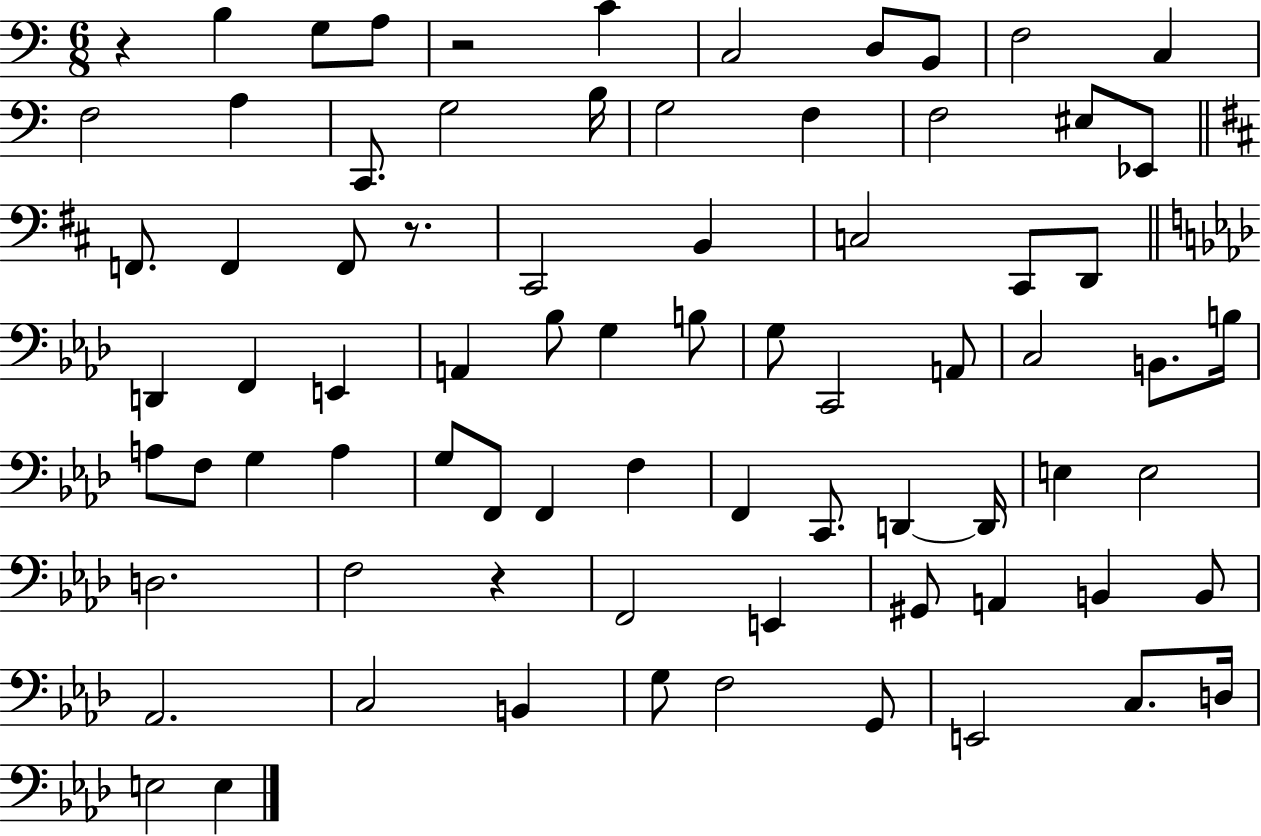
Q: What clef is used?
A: bass